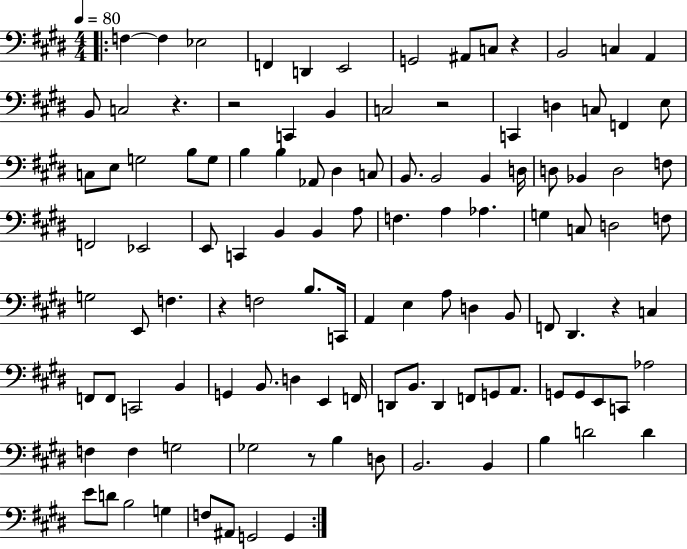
F3/q F3/q Eb3/h F2/q D2/q E2/h G2/h A#2/e C3/e R/q B2/h C3/q A2/q B2/e C3/h R/q. R/h C2/q B2/q C3/h R/h C2/q D3/q C3/e F2/q E3/e C3/e E3/e G3/h B3/e G3/e B3/q B3/q Ab2/e D#3/q C3/e B2/e. B2/h B2/q D3/s D3/e Bb2/q D3/h F3/e F2/h Eb2/h E2/e C2/q B2/q B2/q A3/e F3/q. A3/q Ab3/q. G3/q C3/e D3/h F3/e G3/h E2/e F3/q. R/q F3/h B3/e. C2/s A2/q E3/q A3/e D3/q B2/e F2/e D#2/q. R/q C3/q F2/e F2/e C2/h B2/q G2/q B2/e. D3/q E2/q F2/s D2/e B2/e. D2/q F2/e G2/e A2/e. G2/e G2/e E2/e C2/e Ab3/h F3/q F3/q G3/h Gb3/h R/e B3/q D3/e B2/h. B2/q B3/q D4/h D4/q E4/e D4/e B3/h G3/q F3/e A#2/e G2/h G2/q